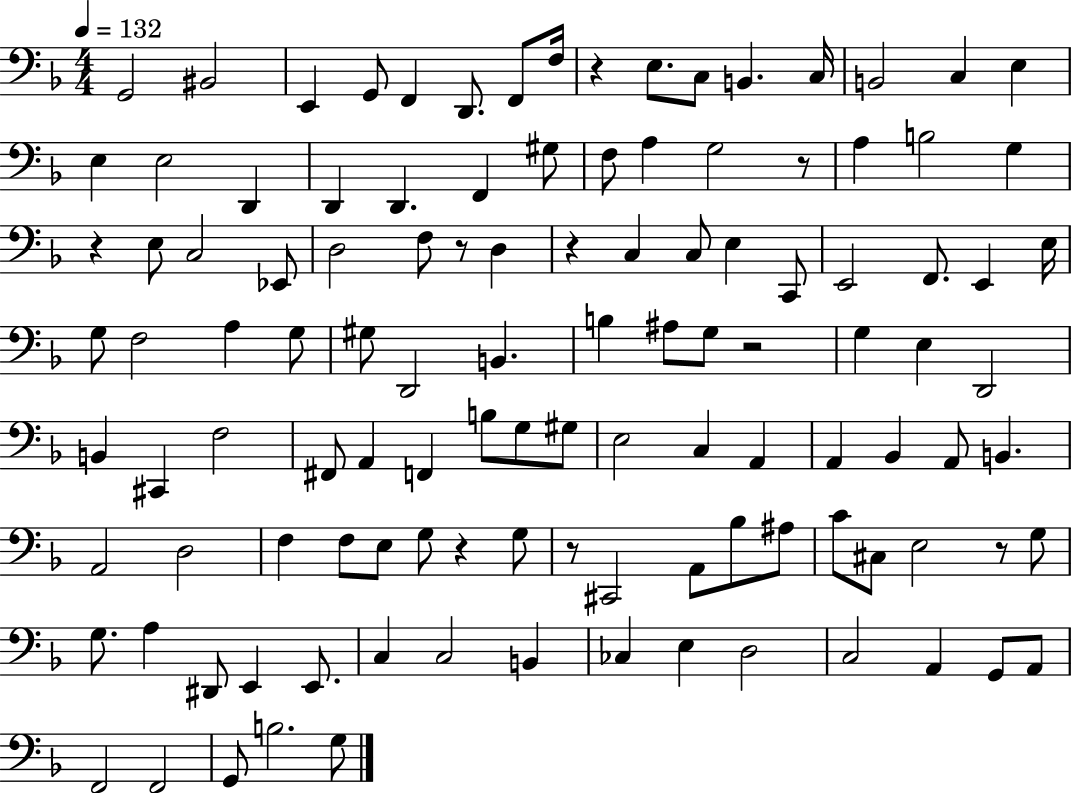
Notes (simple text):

G2/h B#2/h E2/q G2/e F2/q D2/e. F2/e F3/s R/q E3/e. C3/e B2/q. C3/s B2/h C3/q E3/q E3/q E3/h D2/q D2/q D2/q. F2/q G#3/e F3/e A3/q G3/h R/e A3/q B3/h G3/q R/q E3/e C3/h Eb2/e D3/h F3/e R/e D3/q R/q C3/q C3/e E3/q C2/e E2/h F2/e. E2/q E3/s G3/e F3/h A3/q G3/e G#3/e D2/h B2/q. B3/q A#3/e G3/e R/h G3/q E3/q D2/h B2/q C#2/q F3/h F#2/e A2/q F2/q B3/e G3/e G#3/e E3/h C3/q A2/q A2/q Bb2/q A2/e B2/q. A2/h D3/h F3/q F3/e E3/e G3/e R/q G3/e R/e C#2/h A2/e Bb3/e A#3/e C4/e C#3/e E3/h R/e G3/e G3/e. A3/q D#2/e E2/q E2/e. C3/q C3/h B2/q Cb3/q E3/q D3/h C3/h A2/q G2/e A2/e F2/h F2/h G2/e B3/h. G3/e